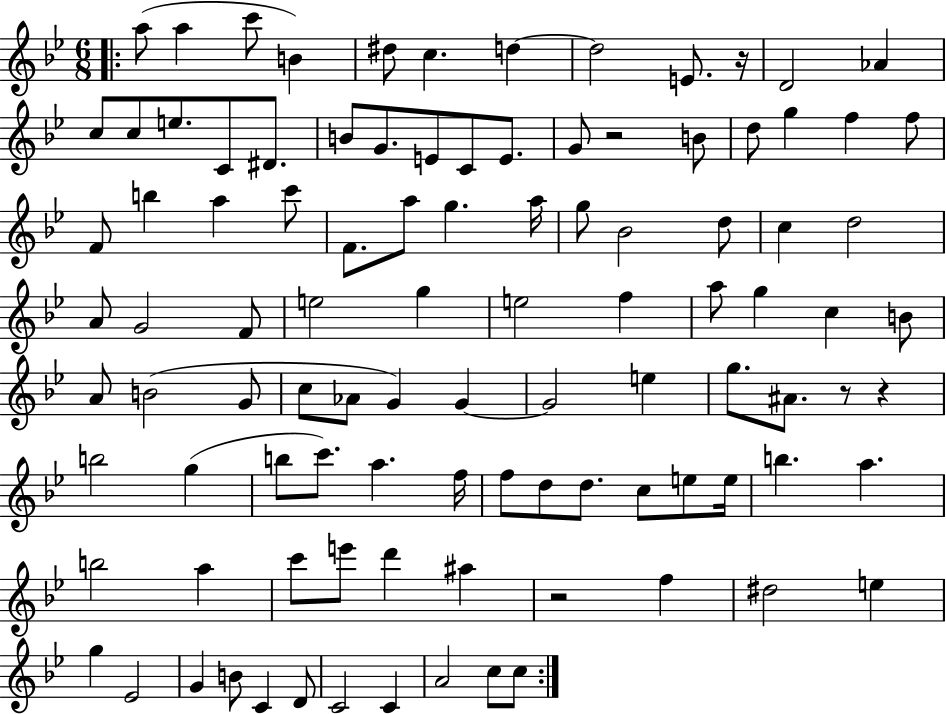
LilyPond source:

{
  \clef treble
  \numericTimeSignature
  \time 6/8
  \key bes \major
  \repeat volta 2 { \bar ".|:" a''8( a''4 c'''8 b'4) | dis''8 c''4. d''4~ | d''2 e'8. r16 | d'2 aes'4 | \break c''8 c''8 e''8. c'8 dis'8. | b'8 g'8. e'8 c'8 e'8. | g'8 r2 b'8 | d''8 g''4 f''4 f''8 | \break f'8 b''4 a''4 c'''8 | f'8. a''8 g''4. a''16 | g''8 bes'2 d''8 | c''4 d''2 | \break a'8 g'2 f'8 | e''2 g''4 | e''2 f''4 | a''8 g''4 c''4 b'8 | \break a'8 b'2( g'8 | c''8 aes'8 g'4) g'4~ | g'2 e''4 | g''8. ais'8. r8 r4 | \break b''2 g''4( | b''8 c'''8.) a''4. f''16 | f''8 d''8 d''8. c''8 e''8 e''16 | b''4. a''4. | \break b''2 a''4 | c'''8 e'''8 d'''4 ais''4 | r2 f''4 | dis''2 e''4 | \break g''4 ees'2 | g'4 b'8 c'4 d'8 | c'2 c'4 | a'2 c''8 c''8 | \break }
}